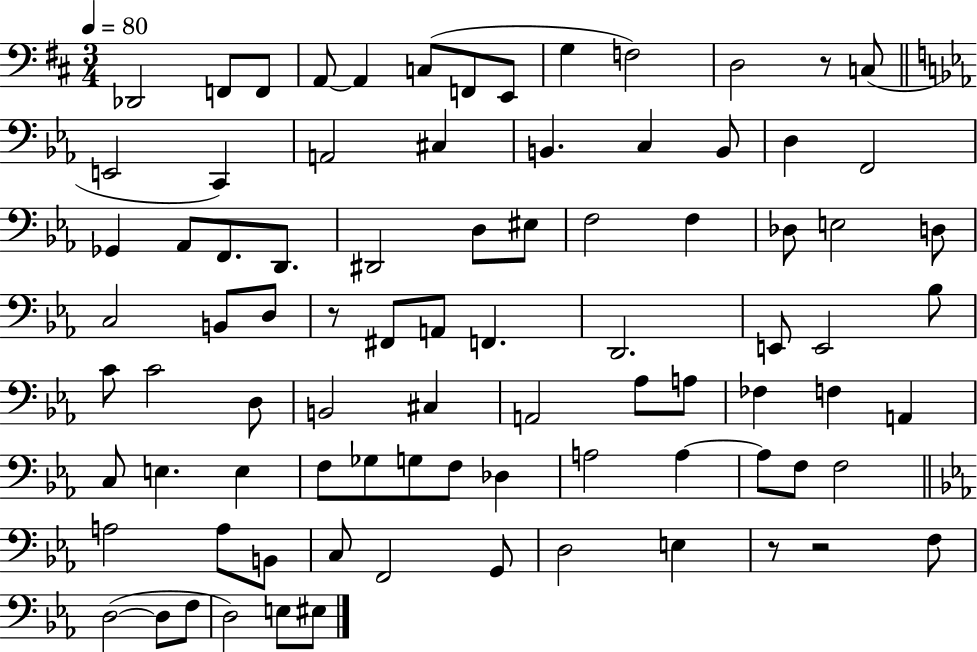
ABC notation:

X:1
T:
M:3/4
L:1/8
Q:1/4=80
K:D clef=bass
_D,,4 =F,, =F,, | A,,- A,,2 (=C, =F,, E,, | G,2 =F,4) | D,4 z (=C, ||
K:Eb clef=bass
=E,,4 C,,2) | =A,,4 ^C,2 | =B,,3 C,2 =B,, | D,2 F,,4 |
_G,,2 A,, F,,3/2 D,,3/2 | ^D,,4 =D, ^E, | F,4 F,2 | _D, =E,4 =D, |
C,4 =B,, D, | z ^F,, =A,, =F,,3 | D,,6 | =E,, =E,,4 B, |
C C4 D, | =B,,4 ^C,2 | =A,,4 _A, =A, | _F,2 =F,2 =A,,2 |
C, =E,3 =E,2 | F, _G, =G, F, _D,2 | =A,4 =A,2- | =A, F, F,4 ||
K:Eb clef=bass
=A,4 =A, =B,, | C, F,,4 G,, | D,4 =E,2 | z z4 F, |
(D,4- D, F, | D,4) =E, ^E, |]